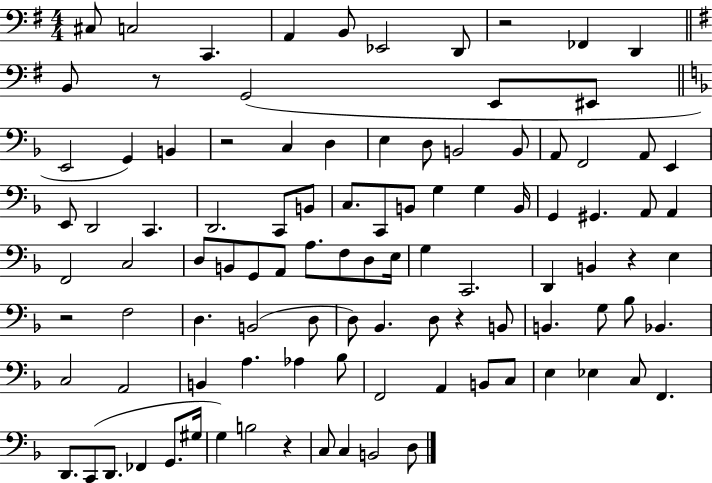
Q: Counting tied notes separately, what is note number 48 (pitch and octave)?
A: A2